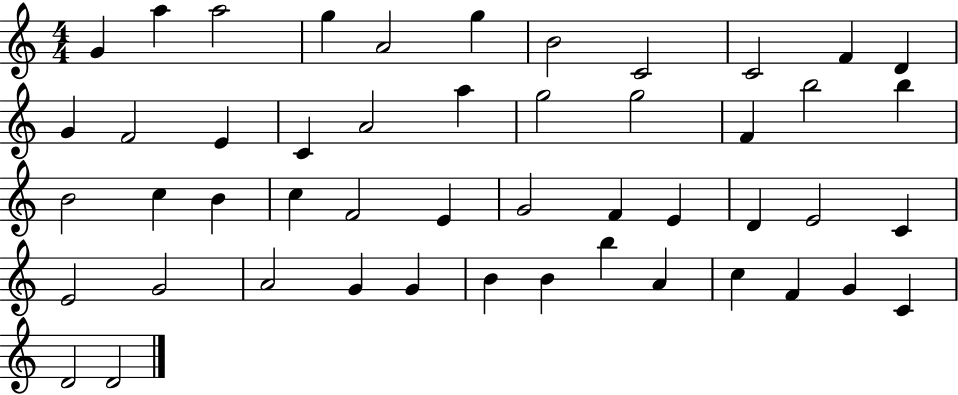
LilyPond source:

{
  \clef treble
  \numericTimeSignature
  \time 4/4
  \key c \major
  g'4 a''4 a''2 | g''4 a'2 g''4 | b'2 c'2 | c'2 f'4 d'4 | \break g'4 f'2 e'4 | c'4 a'2 a''4 | g''2 g''2 | f'4 b''2 b''4 | \break b'2 c''4 b'4 | c''4 f'2 e'4 | g'2 f'4 e'4 | d'4 e'2 c'4 | \break e'2 g'2 | a'2 g'4 g'4 | b'4 b'4 b''4 a'4 | c''4 f'4 g'4 c'4 | \break d'2 d'2 | \bar "|."
}